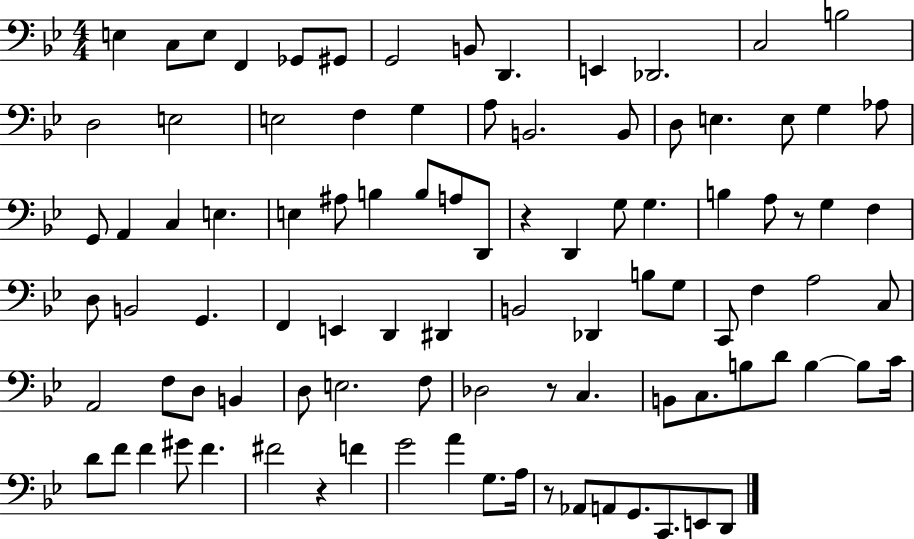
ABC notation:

X:1
T:
M:4/4
L:1/8
K:Bb clef=bass
=E,2 C, =E, F,,2 _G,, ^G,, | G,,4 =B,, D,,3 | =E,,2 _D,,6 | C,4 =B,4 |
D,4 =E,4 | =E,4 F,2 G,2 | A, =B,,6 =B,, | D, =E,3 =E, G,2 _A, |
G,, A,,2 C,2 =E,3 | =E,2 ^A, =B,2 =B, =A, D,, | z2 D,,2 G, G,3 | =B,2 A, z G,2 F,2 |
D, =B,,4 G,,3 | F,,2 =E,,2 D,,2 ^D,,2 | =B,,4 _D,,2 =B, G, | C,, F,2 A,4 C, |
A,,4 F, D, =B,,2 | D, =E,6 F, | _D,4 z C,3 | =B,, C,3/2 =B, D =B,2- =B, C/2 |
D F F2 ^G F3 | ^F4 z2 =F2 | G4 A2 G,3/2 A,/2 | z _A,, =A,, G,,3/2 C,,3/2 =E,, D,, |]